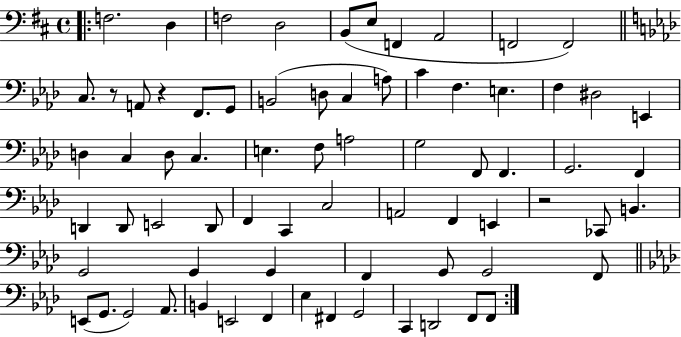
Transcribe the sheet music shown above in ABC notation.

X:1
T:
M:C
L:1/8
K:D clef=bass
|: =F,6 D,2 | =F,4 D,4 | (B,, E, =F,,2 A,,4 | =F,,4 =F,,4) ||
K:Ab clef=bass
C,3/2 z =A,, z2 F,,3/2 G,, | (=B,,4 =D, C,2 =A,) | C2 F,3 =E,3 | F,2 ^D,4 =E,,2 |
=D,2 C,2 =D, C,3 | =E,3 F, =A,4 | G,4 F,, F,,3 | G,,6 F,,2 |
=D,,2 =D,, =E,,4 =D,, | F,,2 C,,2 C,4 | =A,,4 F,,2 =E,,2 | z4 _C,, =B,,3 |
G,,4 G,,2 G,,2 | F,,2 G,, G,,4 F,, ||
K:Ab clef=bass
(=E,, G,,3/2 G,,4) A,,3/2 | =B,,2 =E,,4 F,,2 | E,2 ^F,,2 G,,4 | C,,2 =D,,4 F,, F,, :|